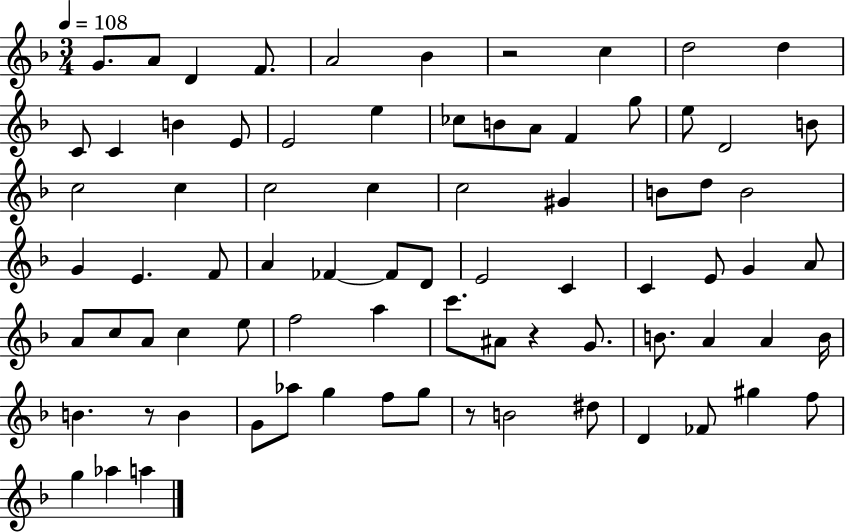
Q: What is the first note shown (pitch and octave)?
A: G4